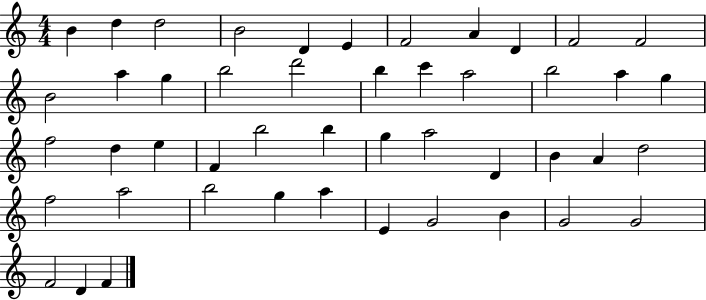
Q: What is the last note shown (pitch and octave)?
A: F4